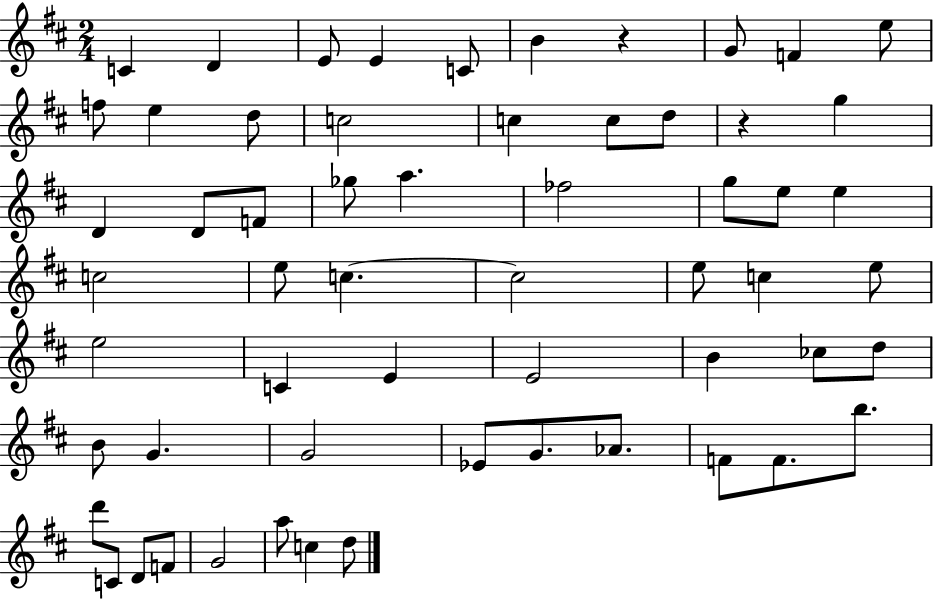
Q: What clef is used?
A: treble